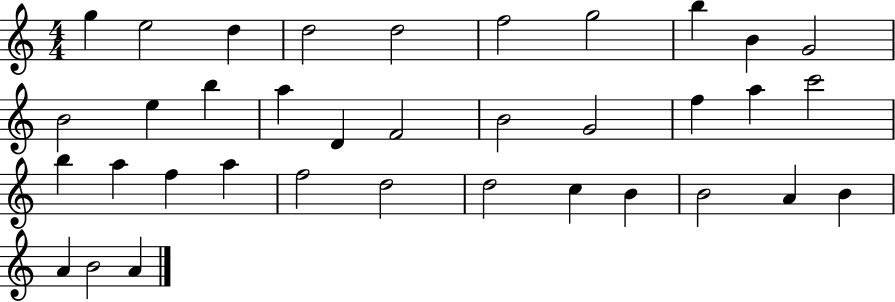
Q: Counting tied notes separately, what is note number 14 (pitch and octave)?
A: A5